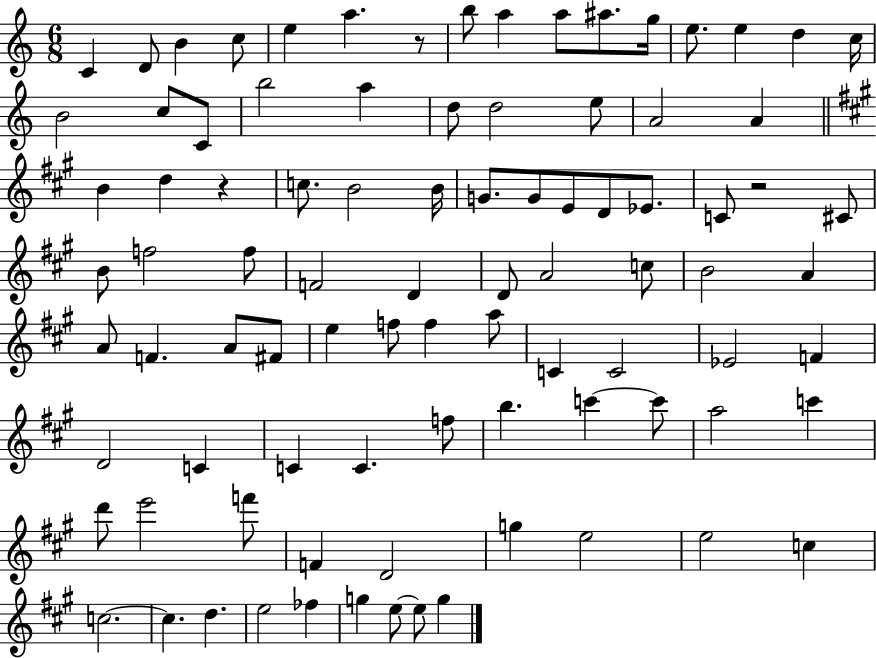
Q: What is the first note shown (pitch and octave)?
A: C4